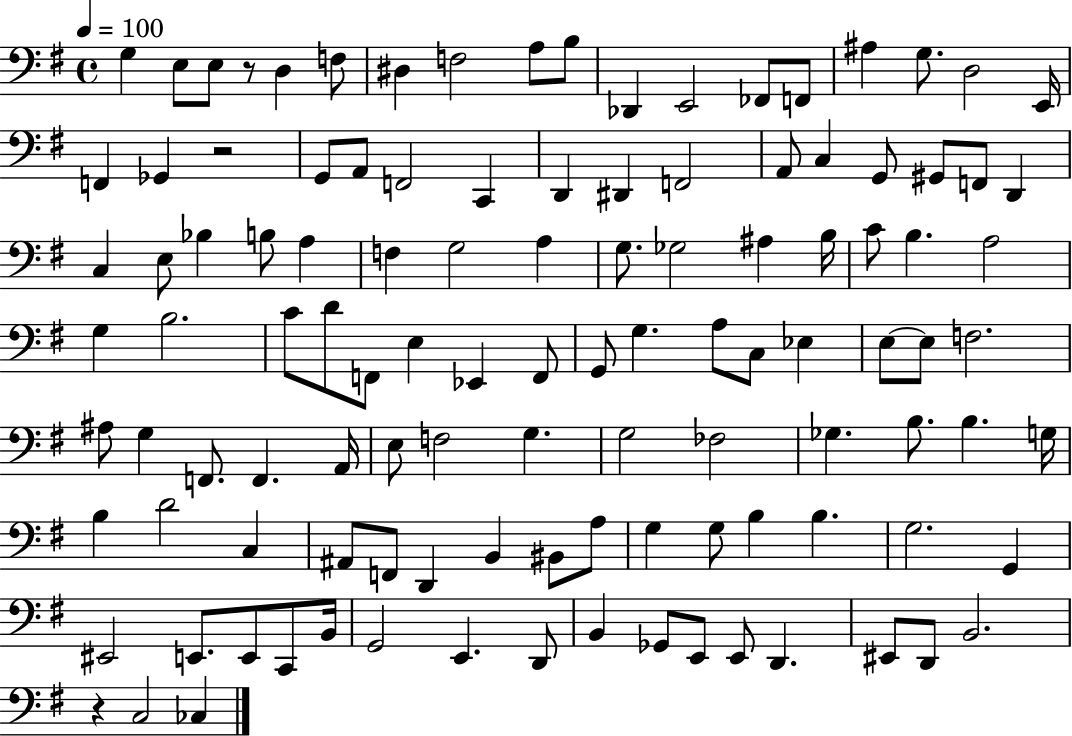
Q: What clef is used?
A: bass